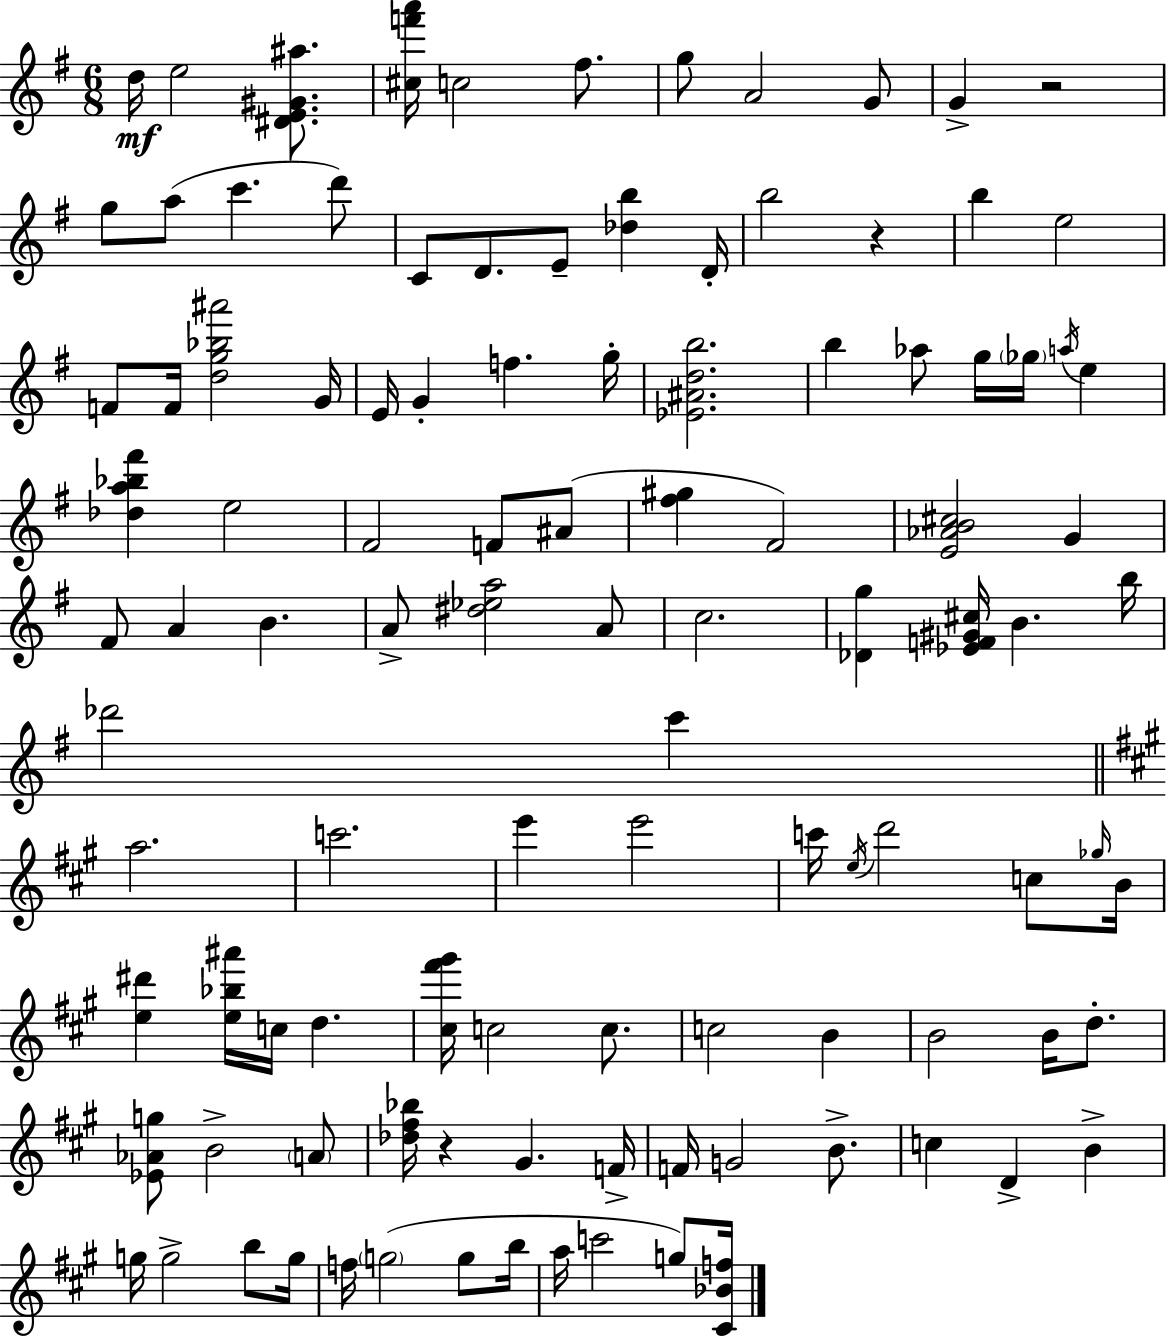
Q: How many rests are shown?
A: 3